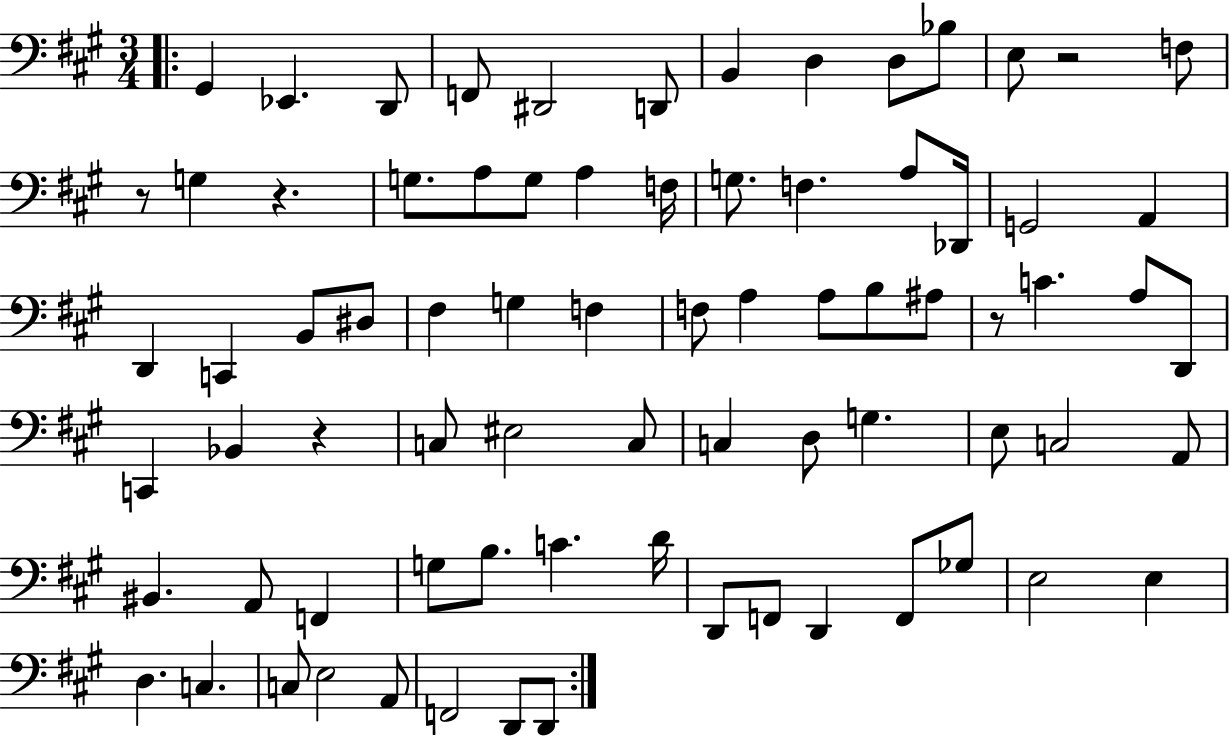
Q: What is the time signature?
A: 3/4